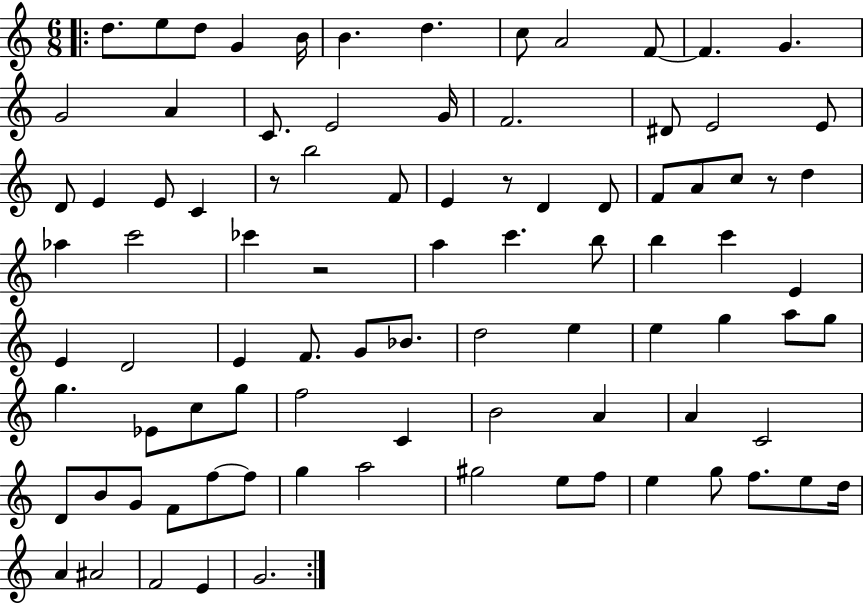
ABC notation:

X:1
T:
M:6/8
L:1/8
K:C
|: d3/2 e d G2 B/2 | B3 d3 | c A4 F- | F3 G3 |
G4 A2 | C3/2 E4 G/2 | F6 | ^D E4 E |
D E2 E C2 | z b4 F | E2 z D2 D | F A c z d2 |
_a2 c'4 | _c'2 z4 | a2 c'3 b | b2 c'2 E2 |
E2 D4 | E2 F3/2 G _B3/2 | d4 e2 | e2 g2 a g |
g3 _E c g | f4 C2 | B4 A2 | A2 C4 |
D B G F f- f | g2 a4 | ^g4 e f | e2 g f3/2 e d/2 |
A2 ^A4 | F4 E2 | G6 :|